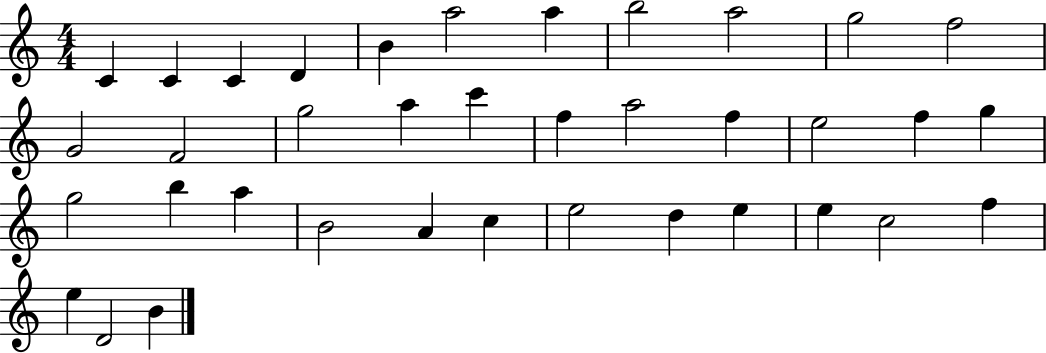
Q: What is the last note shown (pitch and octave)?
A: B4